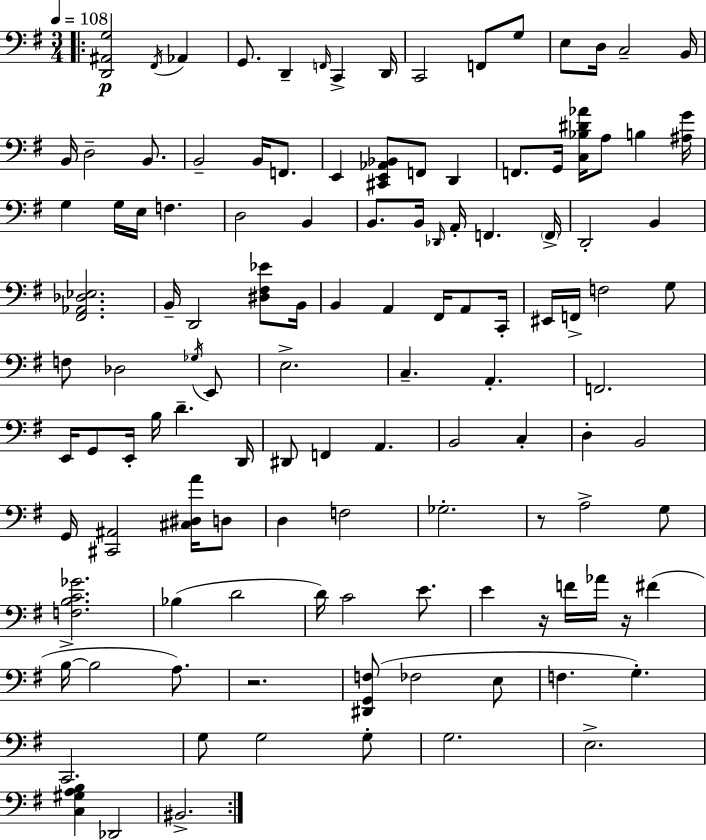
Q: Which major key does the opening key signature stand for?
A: G major